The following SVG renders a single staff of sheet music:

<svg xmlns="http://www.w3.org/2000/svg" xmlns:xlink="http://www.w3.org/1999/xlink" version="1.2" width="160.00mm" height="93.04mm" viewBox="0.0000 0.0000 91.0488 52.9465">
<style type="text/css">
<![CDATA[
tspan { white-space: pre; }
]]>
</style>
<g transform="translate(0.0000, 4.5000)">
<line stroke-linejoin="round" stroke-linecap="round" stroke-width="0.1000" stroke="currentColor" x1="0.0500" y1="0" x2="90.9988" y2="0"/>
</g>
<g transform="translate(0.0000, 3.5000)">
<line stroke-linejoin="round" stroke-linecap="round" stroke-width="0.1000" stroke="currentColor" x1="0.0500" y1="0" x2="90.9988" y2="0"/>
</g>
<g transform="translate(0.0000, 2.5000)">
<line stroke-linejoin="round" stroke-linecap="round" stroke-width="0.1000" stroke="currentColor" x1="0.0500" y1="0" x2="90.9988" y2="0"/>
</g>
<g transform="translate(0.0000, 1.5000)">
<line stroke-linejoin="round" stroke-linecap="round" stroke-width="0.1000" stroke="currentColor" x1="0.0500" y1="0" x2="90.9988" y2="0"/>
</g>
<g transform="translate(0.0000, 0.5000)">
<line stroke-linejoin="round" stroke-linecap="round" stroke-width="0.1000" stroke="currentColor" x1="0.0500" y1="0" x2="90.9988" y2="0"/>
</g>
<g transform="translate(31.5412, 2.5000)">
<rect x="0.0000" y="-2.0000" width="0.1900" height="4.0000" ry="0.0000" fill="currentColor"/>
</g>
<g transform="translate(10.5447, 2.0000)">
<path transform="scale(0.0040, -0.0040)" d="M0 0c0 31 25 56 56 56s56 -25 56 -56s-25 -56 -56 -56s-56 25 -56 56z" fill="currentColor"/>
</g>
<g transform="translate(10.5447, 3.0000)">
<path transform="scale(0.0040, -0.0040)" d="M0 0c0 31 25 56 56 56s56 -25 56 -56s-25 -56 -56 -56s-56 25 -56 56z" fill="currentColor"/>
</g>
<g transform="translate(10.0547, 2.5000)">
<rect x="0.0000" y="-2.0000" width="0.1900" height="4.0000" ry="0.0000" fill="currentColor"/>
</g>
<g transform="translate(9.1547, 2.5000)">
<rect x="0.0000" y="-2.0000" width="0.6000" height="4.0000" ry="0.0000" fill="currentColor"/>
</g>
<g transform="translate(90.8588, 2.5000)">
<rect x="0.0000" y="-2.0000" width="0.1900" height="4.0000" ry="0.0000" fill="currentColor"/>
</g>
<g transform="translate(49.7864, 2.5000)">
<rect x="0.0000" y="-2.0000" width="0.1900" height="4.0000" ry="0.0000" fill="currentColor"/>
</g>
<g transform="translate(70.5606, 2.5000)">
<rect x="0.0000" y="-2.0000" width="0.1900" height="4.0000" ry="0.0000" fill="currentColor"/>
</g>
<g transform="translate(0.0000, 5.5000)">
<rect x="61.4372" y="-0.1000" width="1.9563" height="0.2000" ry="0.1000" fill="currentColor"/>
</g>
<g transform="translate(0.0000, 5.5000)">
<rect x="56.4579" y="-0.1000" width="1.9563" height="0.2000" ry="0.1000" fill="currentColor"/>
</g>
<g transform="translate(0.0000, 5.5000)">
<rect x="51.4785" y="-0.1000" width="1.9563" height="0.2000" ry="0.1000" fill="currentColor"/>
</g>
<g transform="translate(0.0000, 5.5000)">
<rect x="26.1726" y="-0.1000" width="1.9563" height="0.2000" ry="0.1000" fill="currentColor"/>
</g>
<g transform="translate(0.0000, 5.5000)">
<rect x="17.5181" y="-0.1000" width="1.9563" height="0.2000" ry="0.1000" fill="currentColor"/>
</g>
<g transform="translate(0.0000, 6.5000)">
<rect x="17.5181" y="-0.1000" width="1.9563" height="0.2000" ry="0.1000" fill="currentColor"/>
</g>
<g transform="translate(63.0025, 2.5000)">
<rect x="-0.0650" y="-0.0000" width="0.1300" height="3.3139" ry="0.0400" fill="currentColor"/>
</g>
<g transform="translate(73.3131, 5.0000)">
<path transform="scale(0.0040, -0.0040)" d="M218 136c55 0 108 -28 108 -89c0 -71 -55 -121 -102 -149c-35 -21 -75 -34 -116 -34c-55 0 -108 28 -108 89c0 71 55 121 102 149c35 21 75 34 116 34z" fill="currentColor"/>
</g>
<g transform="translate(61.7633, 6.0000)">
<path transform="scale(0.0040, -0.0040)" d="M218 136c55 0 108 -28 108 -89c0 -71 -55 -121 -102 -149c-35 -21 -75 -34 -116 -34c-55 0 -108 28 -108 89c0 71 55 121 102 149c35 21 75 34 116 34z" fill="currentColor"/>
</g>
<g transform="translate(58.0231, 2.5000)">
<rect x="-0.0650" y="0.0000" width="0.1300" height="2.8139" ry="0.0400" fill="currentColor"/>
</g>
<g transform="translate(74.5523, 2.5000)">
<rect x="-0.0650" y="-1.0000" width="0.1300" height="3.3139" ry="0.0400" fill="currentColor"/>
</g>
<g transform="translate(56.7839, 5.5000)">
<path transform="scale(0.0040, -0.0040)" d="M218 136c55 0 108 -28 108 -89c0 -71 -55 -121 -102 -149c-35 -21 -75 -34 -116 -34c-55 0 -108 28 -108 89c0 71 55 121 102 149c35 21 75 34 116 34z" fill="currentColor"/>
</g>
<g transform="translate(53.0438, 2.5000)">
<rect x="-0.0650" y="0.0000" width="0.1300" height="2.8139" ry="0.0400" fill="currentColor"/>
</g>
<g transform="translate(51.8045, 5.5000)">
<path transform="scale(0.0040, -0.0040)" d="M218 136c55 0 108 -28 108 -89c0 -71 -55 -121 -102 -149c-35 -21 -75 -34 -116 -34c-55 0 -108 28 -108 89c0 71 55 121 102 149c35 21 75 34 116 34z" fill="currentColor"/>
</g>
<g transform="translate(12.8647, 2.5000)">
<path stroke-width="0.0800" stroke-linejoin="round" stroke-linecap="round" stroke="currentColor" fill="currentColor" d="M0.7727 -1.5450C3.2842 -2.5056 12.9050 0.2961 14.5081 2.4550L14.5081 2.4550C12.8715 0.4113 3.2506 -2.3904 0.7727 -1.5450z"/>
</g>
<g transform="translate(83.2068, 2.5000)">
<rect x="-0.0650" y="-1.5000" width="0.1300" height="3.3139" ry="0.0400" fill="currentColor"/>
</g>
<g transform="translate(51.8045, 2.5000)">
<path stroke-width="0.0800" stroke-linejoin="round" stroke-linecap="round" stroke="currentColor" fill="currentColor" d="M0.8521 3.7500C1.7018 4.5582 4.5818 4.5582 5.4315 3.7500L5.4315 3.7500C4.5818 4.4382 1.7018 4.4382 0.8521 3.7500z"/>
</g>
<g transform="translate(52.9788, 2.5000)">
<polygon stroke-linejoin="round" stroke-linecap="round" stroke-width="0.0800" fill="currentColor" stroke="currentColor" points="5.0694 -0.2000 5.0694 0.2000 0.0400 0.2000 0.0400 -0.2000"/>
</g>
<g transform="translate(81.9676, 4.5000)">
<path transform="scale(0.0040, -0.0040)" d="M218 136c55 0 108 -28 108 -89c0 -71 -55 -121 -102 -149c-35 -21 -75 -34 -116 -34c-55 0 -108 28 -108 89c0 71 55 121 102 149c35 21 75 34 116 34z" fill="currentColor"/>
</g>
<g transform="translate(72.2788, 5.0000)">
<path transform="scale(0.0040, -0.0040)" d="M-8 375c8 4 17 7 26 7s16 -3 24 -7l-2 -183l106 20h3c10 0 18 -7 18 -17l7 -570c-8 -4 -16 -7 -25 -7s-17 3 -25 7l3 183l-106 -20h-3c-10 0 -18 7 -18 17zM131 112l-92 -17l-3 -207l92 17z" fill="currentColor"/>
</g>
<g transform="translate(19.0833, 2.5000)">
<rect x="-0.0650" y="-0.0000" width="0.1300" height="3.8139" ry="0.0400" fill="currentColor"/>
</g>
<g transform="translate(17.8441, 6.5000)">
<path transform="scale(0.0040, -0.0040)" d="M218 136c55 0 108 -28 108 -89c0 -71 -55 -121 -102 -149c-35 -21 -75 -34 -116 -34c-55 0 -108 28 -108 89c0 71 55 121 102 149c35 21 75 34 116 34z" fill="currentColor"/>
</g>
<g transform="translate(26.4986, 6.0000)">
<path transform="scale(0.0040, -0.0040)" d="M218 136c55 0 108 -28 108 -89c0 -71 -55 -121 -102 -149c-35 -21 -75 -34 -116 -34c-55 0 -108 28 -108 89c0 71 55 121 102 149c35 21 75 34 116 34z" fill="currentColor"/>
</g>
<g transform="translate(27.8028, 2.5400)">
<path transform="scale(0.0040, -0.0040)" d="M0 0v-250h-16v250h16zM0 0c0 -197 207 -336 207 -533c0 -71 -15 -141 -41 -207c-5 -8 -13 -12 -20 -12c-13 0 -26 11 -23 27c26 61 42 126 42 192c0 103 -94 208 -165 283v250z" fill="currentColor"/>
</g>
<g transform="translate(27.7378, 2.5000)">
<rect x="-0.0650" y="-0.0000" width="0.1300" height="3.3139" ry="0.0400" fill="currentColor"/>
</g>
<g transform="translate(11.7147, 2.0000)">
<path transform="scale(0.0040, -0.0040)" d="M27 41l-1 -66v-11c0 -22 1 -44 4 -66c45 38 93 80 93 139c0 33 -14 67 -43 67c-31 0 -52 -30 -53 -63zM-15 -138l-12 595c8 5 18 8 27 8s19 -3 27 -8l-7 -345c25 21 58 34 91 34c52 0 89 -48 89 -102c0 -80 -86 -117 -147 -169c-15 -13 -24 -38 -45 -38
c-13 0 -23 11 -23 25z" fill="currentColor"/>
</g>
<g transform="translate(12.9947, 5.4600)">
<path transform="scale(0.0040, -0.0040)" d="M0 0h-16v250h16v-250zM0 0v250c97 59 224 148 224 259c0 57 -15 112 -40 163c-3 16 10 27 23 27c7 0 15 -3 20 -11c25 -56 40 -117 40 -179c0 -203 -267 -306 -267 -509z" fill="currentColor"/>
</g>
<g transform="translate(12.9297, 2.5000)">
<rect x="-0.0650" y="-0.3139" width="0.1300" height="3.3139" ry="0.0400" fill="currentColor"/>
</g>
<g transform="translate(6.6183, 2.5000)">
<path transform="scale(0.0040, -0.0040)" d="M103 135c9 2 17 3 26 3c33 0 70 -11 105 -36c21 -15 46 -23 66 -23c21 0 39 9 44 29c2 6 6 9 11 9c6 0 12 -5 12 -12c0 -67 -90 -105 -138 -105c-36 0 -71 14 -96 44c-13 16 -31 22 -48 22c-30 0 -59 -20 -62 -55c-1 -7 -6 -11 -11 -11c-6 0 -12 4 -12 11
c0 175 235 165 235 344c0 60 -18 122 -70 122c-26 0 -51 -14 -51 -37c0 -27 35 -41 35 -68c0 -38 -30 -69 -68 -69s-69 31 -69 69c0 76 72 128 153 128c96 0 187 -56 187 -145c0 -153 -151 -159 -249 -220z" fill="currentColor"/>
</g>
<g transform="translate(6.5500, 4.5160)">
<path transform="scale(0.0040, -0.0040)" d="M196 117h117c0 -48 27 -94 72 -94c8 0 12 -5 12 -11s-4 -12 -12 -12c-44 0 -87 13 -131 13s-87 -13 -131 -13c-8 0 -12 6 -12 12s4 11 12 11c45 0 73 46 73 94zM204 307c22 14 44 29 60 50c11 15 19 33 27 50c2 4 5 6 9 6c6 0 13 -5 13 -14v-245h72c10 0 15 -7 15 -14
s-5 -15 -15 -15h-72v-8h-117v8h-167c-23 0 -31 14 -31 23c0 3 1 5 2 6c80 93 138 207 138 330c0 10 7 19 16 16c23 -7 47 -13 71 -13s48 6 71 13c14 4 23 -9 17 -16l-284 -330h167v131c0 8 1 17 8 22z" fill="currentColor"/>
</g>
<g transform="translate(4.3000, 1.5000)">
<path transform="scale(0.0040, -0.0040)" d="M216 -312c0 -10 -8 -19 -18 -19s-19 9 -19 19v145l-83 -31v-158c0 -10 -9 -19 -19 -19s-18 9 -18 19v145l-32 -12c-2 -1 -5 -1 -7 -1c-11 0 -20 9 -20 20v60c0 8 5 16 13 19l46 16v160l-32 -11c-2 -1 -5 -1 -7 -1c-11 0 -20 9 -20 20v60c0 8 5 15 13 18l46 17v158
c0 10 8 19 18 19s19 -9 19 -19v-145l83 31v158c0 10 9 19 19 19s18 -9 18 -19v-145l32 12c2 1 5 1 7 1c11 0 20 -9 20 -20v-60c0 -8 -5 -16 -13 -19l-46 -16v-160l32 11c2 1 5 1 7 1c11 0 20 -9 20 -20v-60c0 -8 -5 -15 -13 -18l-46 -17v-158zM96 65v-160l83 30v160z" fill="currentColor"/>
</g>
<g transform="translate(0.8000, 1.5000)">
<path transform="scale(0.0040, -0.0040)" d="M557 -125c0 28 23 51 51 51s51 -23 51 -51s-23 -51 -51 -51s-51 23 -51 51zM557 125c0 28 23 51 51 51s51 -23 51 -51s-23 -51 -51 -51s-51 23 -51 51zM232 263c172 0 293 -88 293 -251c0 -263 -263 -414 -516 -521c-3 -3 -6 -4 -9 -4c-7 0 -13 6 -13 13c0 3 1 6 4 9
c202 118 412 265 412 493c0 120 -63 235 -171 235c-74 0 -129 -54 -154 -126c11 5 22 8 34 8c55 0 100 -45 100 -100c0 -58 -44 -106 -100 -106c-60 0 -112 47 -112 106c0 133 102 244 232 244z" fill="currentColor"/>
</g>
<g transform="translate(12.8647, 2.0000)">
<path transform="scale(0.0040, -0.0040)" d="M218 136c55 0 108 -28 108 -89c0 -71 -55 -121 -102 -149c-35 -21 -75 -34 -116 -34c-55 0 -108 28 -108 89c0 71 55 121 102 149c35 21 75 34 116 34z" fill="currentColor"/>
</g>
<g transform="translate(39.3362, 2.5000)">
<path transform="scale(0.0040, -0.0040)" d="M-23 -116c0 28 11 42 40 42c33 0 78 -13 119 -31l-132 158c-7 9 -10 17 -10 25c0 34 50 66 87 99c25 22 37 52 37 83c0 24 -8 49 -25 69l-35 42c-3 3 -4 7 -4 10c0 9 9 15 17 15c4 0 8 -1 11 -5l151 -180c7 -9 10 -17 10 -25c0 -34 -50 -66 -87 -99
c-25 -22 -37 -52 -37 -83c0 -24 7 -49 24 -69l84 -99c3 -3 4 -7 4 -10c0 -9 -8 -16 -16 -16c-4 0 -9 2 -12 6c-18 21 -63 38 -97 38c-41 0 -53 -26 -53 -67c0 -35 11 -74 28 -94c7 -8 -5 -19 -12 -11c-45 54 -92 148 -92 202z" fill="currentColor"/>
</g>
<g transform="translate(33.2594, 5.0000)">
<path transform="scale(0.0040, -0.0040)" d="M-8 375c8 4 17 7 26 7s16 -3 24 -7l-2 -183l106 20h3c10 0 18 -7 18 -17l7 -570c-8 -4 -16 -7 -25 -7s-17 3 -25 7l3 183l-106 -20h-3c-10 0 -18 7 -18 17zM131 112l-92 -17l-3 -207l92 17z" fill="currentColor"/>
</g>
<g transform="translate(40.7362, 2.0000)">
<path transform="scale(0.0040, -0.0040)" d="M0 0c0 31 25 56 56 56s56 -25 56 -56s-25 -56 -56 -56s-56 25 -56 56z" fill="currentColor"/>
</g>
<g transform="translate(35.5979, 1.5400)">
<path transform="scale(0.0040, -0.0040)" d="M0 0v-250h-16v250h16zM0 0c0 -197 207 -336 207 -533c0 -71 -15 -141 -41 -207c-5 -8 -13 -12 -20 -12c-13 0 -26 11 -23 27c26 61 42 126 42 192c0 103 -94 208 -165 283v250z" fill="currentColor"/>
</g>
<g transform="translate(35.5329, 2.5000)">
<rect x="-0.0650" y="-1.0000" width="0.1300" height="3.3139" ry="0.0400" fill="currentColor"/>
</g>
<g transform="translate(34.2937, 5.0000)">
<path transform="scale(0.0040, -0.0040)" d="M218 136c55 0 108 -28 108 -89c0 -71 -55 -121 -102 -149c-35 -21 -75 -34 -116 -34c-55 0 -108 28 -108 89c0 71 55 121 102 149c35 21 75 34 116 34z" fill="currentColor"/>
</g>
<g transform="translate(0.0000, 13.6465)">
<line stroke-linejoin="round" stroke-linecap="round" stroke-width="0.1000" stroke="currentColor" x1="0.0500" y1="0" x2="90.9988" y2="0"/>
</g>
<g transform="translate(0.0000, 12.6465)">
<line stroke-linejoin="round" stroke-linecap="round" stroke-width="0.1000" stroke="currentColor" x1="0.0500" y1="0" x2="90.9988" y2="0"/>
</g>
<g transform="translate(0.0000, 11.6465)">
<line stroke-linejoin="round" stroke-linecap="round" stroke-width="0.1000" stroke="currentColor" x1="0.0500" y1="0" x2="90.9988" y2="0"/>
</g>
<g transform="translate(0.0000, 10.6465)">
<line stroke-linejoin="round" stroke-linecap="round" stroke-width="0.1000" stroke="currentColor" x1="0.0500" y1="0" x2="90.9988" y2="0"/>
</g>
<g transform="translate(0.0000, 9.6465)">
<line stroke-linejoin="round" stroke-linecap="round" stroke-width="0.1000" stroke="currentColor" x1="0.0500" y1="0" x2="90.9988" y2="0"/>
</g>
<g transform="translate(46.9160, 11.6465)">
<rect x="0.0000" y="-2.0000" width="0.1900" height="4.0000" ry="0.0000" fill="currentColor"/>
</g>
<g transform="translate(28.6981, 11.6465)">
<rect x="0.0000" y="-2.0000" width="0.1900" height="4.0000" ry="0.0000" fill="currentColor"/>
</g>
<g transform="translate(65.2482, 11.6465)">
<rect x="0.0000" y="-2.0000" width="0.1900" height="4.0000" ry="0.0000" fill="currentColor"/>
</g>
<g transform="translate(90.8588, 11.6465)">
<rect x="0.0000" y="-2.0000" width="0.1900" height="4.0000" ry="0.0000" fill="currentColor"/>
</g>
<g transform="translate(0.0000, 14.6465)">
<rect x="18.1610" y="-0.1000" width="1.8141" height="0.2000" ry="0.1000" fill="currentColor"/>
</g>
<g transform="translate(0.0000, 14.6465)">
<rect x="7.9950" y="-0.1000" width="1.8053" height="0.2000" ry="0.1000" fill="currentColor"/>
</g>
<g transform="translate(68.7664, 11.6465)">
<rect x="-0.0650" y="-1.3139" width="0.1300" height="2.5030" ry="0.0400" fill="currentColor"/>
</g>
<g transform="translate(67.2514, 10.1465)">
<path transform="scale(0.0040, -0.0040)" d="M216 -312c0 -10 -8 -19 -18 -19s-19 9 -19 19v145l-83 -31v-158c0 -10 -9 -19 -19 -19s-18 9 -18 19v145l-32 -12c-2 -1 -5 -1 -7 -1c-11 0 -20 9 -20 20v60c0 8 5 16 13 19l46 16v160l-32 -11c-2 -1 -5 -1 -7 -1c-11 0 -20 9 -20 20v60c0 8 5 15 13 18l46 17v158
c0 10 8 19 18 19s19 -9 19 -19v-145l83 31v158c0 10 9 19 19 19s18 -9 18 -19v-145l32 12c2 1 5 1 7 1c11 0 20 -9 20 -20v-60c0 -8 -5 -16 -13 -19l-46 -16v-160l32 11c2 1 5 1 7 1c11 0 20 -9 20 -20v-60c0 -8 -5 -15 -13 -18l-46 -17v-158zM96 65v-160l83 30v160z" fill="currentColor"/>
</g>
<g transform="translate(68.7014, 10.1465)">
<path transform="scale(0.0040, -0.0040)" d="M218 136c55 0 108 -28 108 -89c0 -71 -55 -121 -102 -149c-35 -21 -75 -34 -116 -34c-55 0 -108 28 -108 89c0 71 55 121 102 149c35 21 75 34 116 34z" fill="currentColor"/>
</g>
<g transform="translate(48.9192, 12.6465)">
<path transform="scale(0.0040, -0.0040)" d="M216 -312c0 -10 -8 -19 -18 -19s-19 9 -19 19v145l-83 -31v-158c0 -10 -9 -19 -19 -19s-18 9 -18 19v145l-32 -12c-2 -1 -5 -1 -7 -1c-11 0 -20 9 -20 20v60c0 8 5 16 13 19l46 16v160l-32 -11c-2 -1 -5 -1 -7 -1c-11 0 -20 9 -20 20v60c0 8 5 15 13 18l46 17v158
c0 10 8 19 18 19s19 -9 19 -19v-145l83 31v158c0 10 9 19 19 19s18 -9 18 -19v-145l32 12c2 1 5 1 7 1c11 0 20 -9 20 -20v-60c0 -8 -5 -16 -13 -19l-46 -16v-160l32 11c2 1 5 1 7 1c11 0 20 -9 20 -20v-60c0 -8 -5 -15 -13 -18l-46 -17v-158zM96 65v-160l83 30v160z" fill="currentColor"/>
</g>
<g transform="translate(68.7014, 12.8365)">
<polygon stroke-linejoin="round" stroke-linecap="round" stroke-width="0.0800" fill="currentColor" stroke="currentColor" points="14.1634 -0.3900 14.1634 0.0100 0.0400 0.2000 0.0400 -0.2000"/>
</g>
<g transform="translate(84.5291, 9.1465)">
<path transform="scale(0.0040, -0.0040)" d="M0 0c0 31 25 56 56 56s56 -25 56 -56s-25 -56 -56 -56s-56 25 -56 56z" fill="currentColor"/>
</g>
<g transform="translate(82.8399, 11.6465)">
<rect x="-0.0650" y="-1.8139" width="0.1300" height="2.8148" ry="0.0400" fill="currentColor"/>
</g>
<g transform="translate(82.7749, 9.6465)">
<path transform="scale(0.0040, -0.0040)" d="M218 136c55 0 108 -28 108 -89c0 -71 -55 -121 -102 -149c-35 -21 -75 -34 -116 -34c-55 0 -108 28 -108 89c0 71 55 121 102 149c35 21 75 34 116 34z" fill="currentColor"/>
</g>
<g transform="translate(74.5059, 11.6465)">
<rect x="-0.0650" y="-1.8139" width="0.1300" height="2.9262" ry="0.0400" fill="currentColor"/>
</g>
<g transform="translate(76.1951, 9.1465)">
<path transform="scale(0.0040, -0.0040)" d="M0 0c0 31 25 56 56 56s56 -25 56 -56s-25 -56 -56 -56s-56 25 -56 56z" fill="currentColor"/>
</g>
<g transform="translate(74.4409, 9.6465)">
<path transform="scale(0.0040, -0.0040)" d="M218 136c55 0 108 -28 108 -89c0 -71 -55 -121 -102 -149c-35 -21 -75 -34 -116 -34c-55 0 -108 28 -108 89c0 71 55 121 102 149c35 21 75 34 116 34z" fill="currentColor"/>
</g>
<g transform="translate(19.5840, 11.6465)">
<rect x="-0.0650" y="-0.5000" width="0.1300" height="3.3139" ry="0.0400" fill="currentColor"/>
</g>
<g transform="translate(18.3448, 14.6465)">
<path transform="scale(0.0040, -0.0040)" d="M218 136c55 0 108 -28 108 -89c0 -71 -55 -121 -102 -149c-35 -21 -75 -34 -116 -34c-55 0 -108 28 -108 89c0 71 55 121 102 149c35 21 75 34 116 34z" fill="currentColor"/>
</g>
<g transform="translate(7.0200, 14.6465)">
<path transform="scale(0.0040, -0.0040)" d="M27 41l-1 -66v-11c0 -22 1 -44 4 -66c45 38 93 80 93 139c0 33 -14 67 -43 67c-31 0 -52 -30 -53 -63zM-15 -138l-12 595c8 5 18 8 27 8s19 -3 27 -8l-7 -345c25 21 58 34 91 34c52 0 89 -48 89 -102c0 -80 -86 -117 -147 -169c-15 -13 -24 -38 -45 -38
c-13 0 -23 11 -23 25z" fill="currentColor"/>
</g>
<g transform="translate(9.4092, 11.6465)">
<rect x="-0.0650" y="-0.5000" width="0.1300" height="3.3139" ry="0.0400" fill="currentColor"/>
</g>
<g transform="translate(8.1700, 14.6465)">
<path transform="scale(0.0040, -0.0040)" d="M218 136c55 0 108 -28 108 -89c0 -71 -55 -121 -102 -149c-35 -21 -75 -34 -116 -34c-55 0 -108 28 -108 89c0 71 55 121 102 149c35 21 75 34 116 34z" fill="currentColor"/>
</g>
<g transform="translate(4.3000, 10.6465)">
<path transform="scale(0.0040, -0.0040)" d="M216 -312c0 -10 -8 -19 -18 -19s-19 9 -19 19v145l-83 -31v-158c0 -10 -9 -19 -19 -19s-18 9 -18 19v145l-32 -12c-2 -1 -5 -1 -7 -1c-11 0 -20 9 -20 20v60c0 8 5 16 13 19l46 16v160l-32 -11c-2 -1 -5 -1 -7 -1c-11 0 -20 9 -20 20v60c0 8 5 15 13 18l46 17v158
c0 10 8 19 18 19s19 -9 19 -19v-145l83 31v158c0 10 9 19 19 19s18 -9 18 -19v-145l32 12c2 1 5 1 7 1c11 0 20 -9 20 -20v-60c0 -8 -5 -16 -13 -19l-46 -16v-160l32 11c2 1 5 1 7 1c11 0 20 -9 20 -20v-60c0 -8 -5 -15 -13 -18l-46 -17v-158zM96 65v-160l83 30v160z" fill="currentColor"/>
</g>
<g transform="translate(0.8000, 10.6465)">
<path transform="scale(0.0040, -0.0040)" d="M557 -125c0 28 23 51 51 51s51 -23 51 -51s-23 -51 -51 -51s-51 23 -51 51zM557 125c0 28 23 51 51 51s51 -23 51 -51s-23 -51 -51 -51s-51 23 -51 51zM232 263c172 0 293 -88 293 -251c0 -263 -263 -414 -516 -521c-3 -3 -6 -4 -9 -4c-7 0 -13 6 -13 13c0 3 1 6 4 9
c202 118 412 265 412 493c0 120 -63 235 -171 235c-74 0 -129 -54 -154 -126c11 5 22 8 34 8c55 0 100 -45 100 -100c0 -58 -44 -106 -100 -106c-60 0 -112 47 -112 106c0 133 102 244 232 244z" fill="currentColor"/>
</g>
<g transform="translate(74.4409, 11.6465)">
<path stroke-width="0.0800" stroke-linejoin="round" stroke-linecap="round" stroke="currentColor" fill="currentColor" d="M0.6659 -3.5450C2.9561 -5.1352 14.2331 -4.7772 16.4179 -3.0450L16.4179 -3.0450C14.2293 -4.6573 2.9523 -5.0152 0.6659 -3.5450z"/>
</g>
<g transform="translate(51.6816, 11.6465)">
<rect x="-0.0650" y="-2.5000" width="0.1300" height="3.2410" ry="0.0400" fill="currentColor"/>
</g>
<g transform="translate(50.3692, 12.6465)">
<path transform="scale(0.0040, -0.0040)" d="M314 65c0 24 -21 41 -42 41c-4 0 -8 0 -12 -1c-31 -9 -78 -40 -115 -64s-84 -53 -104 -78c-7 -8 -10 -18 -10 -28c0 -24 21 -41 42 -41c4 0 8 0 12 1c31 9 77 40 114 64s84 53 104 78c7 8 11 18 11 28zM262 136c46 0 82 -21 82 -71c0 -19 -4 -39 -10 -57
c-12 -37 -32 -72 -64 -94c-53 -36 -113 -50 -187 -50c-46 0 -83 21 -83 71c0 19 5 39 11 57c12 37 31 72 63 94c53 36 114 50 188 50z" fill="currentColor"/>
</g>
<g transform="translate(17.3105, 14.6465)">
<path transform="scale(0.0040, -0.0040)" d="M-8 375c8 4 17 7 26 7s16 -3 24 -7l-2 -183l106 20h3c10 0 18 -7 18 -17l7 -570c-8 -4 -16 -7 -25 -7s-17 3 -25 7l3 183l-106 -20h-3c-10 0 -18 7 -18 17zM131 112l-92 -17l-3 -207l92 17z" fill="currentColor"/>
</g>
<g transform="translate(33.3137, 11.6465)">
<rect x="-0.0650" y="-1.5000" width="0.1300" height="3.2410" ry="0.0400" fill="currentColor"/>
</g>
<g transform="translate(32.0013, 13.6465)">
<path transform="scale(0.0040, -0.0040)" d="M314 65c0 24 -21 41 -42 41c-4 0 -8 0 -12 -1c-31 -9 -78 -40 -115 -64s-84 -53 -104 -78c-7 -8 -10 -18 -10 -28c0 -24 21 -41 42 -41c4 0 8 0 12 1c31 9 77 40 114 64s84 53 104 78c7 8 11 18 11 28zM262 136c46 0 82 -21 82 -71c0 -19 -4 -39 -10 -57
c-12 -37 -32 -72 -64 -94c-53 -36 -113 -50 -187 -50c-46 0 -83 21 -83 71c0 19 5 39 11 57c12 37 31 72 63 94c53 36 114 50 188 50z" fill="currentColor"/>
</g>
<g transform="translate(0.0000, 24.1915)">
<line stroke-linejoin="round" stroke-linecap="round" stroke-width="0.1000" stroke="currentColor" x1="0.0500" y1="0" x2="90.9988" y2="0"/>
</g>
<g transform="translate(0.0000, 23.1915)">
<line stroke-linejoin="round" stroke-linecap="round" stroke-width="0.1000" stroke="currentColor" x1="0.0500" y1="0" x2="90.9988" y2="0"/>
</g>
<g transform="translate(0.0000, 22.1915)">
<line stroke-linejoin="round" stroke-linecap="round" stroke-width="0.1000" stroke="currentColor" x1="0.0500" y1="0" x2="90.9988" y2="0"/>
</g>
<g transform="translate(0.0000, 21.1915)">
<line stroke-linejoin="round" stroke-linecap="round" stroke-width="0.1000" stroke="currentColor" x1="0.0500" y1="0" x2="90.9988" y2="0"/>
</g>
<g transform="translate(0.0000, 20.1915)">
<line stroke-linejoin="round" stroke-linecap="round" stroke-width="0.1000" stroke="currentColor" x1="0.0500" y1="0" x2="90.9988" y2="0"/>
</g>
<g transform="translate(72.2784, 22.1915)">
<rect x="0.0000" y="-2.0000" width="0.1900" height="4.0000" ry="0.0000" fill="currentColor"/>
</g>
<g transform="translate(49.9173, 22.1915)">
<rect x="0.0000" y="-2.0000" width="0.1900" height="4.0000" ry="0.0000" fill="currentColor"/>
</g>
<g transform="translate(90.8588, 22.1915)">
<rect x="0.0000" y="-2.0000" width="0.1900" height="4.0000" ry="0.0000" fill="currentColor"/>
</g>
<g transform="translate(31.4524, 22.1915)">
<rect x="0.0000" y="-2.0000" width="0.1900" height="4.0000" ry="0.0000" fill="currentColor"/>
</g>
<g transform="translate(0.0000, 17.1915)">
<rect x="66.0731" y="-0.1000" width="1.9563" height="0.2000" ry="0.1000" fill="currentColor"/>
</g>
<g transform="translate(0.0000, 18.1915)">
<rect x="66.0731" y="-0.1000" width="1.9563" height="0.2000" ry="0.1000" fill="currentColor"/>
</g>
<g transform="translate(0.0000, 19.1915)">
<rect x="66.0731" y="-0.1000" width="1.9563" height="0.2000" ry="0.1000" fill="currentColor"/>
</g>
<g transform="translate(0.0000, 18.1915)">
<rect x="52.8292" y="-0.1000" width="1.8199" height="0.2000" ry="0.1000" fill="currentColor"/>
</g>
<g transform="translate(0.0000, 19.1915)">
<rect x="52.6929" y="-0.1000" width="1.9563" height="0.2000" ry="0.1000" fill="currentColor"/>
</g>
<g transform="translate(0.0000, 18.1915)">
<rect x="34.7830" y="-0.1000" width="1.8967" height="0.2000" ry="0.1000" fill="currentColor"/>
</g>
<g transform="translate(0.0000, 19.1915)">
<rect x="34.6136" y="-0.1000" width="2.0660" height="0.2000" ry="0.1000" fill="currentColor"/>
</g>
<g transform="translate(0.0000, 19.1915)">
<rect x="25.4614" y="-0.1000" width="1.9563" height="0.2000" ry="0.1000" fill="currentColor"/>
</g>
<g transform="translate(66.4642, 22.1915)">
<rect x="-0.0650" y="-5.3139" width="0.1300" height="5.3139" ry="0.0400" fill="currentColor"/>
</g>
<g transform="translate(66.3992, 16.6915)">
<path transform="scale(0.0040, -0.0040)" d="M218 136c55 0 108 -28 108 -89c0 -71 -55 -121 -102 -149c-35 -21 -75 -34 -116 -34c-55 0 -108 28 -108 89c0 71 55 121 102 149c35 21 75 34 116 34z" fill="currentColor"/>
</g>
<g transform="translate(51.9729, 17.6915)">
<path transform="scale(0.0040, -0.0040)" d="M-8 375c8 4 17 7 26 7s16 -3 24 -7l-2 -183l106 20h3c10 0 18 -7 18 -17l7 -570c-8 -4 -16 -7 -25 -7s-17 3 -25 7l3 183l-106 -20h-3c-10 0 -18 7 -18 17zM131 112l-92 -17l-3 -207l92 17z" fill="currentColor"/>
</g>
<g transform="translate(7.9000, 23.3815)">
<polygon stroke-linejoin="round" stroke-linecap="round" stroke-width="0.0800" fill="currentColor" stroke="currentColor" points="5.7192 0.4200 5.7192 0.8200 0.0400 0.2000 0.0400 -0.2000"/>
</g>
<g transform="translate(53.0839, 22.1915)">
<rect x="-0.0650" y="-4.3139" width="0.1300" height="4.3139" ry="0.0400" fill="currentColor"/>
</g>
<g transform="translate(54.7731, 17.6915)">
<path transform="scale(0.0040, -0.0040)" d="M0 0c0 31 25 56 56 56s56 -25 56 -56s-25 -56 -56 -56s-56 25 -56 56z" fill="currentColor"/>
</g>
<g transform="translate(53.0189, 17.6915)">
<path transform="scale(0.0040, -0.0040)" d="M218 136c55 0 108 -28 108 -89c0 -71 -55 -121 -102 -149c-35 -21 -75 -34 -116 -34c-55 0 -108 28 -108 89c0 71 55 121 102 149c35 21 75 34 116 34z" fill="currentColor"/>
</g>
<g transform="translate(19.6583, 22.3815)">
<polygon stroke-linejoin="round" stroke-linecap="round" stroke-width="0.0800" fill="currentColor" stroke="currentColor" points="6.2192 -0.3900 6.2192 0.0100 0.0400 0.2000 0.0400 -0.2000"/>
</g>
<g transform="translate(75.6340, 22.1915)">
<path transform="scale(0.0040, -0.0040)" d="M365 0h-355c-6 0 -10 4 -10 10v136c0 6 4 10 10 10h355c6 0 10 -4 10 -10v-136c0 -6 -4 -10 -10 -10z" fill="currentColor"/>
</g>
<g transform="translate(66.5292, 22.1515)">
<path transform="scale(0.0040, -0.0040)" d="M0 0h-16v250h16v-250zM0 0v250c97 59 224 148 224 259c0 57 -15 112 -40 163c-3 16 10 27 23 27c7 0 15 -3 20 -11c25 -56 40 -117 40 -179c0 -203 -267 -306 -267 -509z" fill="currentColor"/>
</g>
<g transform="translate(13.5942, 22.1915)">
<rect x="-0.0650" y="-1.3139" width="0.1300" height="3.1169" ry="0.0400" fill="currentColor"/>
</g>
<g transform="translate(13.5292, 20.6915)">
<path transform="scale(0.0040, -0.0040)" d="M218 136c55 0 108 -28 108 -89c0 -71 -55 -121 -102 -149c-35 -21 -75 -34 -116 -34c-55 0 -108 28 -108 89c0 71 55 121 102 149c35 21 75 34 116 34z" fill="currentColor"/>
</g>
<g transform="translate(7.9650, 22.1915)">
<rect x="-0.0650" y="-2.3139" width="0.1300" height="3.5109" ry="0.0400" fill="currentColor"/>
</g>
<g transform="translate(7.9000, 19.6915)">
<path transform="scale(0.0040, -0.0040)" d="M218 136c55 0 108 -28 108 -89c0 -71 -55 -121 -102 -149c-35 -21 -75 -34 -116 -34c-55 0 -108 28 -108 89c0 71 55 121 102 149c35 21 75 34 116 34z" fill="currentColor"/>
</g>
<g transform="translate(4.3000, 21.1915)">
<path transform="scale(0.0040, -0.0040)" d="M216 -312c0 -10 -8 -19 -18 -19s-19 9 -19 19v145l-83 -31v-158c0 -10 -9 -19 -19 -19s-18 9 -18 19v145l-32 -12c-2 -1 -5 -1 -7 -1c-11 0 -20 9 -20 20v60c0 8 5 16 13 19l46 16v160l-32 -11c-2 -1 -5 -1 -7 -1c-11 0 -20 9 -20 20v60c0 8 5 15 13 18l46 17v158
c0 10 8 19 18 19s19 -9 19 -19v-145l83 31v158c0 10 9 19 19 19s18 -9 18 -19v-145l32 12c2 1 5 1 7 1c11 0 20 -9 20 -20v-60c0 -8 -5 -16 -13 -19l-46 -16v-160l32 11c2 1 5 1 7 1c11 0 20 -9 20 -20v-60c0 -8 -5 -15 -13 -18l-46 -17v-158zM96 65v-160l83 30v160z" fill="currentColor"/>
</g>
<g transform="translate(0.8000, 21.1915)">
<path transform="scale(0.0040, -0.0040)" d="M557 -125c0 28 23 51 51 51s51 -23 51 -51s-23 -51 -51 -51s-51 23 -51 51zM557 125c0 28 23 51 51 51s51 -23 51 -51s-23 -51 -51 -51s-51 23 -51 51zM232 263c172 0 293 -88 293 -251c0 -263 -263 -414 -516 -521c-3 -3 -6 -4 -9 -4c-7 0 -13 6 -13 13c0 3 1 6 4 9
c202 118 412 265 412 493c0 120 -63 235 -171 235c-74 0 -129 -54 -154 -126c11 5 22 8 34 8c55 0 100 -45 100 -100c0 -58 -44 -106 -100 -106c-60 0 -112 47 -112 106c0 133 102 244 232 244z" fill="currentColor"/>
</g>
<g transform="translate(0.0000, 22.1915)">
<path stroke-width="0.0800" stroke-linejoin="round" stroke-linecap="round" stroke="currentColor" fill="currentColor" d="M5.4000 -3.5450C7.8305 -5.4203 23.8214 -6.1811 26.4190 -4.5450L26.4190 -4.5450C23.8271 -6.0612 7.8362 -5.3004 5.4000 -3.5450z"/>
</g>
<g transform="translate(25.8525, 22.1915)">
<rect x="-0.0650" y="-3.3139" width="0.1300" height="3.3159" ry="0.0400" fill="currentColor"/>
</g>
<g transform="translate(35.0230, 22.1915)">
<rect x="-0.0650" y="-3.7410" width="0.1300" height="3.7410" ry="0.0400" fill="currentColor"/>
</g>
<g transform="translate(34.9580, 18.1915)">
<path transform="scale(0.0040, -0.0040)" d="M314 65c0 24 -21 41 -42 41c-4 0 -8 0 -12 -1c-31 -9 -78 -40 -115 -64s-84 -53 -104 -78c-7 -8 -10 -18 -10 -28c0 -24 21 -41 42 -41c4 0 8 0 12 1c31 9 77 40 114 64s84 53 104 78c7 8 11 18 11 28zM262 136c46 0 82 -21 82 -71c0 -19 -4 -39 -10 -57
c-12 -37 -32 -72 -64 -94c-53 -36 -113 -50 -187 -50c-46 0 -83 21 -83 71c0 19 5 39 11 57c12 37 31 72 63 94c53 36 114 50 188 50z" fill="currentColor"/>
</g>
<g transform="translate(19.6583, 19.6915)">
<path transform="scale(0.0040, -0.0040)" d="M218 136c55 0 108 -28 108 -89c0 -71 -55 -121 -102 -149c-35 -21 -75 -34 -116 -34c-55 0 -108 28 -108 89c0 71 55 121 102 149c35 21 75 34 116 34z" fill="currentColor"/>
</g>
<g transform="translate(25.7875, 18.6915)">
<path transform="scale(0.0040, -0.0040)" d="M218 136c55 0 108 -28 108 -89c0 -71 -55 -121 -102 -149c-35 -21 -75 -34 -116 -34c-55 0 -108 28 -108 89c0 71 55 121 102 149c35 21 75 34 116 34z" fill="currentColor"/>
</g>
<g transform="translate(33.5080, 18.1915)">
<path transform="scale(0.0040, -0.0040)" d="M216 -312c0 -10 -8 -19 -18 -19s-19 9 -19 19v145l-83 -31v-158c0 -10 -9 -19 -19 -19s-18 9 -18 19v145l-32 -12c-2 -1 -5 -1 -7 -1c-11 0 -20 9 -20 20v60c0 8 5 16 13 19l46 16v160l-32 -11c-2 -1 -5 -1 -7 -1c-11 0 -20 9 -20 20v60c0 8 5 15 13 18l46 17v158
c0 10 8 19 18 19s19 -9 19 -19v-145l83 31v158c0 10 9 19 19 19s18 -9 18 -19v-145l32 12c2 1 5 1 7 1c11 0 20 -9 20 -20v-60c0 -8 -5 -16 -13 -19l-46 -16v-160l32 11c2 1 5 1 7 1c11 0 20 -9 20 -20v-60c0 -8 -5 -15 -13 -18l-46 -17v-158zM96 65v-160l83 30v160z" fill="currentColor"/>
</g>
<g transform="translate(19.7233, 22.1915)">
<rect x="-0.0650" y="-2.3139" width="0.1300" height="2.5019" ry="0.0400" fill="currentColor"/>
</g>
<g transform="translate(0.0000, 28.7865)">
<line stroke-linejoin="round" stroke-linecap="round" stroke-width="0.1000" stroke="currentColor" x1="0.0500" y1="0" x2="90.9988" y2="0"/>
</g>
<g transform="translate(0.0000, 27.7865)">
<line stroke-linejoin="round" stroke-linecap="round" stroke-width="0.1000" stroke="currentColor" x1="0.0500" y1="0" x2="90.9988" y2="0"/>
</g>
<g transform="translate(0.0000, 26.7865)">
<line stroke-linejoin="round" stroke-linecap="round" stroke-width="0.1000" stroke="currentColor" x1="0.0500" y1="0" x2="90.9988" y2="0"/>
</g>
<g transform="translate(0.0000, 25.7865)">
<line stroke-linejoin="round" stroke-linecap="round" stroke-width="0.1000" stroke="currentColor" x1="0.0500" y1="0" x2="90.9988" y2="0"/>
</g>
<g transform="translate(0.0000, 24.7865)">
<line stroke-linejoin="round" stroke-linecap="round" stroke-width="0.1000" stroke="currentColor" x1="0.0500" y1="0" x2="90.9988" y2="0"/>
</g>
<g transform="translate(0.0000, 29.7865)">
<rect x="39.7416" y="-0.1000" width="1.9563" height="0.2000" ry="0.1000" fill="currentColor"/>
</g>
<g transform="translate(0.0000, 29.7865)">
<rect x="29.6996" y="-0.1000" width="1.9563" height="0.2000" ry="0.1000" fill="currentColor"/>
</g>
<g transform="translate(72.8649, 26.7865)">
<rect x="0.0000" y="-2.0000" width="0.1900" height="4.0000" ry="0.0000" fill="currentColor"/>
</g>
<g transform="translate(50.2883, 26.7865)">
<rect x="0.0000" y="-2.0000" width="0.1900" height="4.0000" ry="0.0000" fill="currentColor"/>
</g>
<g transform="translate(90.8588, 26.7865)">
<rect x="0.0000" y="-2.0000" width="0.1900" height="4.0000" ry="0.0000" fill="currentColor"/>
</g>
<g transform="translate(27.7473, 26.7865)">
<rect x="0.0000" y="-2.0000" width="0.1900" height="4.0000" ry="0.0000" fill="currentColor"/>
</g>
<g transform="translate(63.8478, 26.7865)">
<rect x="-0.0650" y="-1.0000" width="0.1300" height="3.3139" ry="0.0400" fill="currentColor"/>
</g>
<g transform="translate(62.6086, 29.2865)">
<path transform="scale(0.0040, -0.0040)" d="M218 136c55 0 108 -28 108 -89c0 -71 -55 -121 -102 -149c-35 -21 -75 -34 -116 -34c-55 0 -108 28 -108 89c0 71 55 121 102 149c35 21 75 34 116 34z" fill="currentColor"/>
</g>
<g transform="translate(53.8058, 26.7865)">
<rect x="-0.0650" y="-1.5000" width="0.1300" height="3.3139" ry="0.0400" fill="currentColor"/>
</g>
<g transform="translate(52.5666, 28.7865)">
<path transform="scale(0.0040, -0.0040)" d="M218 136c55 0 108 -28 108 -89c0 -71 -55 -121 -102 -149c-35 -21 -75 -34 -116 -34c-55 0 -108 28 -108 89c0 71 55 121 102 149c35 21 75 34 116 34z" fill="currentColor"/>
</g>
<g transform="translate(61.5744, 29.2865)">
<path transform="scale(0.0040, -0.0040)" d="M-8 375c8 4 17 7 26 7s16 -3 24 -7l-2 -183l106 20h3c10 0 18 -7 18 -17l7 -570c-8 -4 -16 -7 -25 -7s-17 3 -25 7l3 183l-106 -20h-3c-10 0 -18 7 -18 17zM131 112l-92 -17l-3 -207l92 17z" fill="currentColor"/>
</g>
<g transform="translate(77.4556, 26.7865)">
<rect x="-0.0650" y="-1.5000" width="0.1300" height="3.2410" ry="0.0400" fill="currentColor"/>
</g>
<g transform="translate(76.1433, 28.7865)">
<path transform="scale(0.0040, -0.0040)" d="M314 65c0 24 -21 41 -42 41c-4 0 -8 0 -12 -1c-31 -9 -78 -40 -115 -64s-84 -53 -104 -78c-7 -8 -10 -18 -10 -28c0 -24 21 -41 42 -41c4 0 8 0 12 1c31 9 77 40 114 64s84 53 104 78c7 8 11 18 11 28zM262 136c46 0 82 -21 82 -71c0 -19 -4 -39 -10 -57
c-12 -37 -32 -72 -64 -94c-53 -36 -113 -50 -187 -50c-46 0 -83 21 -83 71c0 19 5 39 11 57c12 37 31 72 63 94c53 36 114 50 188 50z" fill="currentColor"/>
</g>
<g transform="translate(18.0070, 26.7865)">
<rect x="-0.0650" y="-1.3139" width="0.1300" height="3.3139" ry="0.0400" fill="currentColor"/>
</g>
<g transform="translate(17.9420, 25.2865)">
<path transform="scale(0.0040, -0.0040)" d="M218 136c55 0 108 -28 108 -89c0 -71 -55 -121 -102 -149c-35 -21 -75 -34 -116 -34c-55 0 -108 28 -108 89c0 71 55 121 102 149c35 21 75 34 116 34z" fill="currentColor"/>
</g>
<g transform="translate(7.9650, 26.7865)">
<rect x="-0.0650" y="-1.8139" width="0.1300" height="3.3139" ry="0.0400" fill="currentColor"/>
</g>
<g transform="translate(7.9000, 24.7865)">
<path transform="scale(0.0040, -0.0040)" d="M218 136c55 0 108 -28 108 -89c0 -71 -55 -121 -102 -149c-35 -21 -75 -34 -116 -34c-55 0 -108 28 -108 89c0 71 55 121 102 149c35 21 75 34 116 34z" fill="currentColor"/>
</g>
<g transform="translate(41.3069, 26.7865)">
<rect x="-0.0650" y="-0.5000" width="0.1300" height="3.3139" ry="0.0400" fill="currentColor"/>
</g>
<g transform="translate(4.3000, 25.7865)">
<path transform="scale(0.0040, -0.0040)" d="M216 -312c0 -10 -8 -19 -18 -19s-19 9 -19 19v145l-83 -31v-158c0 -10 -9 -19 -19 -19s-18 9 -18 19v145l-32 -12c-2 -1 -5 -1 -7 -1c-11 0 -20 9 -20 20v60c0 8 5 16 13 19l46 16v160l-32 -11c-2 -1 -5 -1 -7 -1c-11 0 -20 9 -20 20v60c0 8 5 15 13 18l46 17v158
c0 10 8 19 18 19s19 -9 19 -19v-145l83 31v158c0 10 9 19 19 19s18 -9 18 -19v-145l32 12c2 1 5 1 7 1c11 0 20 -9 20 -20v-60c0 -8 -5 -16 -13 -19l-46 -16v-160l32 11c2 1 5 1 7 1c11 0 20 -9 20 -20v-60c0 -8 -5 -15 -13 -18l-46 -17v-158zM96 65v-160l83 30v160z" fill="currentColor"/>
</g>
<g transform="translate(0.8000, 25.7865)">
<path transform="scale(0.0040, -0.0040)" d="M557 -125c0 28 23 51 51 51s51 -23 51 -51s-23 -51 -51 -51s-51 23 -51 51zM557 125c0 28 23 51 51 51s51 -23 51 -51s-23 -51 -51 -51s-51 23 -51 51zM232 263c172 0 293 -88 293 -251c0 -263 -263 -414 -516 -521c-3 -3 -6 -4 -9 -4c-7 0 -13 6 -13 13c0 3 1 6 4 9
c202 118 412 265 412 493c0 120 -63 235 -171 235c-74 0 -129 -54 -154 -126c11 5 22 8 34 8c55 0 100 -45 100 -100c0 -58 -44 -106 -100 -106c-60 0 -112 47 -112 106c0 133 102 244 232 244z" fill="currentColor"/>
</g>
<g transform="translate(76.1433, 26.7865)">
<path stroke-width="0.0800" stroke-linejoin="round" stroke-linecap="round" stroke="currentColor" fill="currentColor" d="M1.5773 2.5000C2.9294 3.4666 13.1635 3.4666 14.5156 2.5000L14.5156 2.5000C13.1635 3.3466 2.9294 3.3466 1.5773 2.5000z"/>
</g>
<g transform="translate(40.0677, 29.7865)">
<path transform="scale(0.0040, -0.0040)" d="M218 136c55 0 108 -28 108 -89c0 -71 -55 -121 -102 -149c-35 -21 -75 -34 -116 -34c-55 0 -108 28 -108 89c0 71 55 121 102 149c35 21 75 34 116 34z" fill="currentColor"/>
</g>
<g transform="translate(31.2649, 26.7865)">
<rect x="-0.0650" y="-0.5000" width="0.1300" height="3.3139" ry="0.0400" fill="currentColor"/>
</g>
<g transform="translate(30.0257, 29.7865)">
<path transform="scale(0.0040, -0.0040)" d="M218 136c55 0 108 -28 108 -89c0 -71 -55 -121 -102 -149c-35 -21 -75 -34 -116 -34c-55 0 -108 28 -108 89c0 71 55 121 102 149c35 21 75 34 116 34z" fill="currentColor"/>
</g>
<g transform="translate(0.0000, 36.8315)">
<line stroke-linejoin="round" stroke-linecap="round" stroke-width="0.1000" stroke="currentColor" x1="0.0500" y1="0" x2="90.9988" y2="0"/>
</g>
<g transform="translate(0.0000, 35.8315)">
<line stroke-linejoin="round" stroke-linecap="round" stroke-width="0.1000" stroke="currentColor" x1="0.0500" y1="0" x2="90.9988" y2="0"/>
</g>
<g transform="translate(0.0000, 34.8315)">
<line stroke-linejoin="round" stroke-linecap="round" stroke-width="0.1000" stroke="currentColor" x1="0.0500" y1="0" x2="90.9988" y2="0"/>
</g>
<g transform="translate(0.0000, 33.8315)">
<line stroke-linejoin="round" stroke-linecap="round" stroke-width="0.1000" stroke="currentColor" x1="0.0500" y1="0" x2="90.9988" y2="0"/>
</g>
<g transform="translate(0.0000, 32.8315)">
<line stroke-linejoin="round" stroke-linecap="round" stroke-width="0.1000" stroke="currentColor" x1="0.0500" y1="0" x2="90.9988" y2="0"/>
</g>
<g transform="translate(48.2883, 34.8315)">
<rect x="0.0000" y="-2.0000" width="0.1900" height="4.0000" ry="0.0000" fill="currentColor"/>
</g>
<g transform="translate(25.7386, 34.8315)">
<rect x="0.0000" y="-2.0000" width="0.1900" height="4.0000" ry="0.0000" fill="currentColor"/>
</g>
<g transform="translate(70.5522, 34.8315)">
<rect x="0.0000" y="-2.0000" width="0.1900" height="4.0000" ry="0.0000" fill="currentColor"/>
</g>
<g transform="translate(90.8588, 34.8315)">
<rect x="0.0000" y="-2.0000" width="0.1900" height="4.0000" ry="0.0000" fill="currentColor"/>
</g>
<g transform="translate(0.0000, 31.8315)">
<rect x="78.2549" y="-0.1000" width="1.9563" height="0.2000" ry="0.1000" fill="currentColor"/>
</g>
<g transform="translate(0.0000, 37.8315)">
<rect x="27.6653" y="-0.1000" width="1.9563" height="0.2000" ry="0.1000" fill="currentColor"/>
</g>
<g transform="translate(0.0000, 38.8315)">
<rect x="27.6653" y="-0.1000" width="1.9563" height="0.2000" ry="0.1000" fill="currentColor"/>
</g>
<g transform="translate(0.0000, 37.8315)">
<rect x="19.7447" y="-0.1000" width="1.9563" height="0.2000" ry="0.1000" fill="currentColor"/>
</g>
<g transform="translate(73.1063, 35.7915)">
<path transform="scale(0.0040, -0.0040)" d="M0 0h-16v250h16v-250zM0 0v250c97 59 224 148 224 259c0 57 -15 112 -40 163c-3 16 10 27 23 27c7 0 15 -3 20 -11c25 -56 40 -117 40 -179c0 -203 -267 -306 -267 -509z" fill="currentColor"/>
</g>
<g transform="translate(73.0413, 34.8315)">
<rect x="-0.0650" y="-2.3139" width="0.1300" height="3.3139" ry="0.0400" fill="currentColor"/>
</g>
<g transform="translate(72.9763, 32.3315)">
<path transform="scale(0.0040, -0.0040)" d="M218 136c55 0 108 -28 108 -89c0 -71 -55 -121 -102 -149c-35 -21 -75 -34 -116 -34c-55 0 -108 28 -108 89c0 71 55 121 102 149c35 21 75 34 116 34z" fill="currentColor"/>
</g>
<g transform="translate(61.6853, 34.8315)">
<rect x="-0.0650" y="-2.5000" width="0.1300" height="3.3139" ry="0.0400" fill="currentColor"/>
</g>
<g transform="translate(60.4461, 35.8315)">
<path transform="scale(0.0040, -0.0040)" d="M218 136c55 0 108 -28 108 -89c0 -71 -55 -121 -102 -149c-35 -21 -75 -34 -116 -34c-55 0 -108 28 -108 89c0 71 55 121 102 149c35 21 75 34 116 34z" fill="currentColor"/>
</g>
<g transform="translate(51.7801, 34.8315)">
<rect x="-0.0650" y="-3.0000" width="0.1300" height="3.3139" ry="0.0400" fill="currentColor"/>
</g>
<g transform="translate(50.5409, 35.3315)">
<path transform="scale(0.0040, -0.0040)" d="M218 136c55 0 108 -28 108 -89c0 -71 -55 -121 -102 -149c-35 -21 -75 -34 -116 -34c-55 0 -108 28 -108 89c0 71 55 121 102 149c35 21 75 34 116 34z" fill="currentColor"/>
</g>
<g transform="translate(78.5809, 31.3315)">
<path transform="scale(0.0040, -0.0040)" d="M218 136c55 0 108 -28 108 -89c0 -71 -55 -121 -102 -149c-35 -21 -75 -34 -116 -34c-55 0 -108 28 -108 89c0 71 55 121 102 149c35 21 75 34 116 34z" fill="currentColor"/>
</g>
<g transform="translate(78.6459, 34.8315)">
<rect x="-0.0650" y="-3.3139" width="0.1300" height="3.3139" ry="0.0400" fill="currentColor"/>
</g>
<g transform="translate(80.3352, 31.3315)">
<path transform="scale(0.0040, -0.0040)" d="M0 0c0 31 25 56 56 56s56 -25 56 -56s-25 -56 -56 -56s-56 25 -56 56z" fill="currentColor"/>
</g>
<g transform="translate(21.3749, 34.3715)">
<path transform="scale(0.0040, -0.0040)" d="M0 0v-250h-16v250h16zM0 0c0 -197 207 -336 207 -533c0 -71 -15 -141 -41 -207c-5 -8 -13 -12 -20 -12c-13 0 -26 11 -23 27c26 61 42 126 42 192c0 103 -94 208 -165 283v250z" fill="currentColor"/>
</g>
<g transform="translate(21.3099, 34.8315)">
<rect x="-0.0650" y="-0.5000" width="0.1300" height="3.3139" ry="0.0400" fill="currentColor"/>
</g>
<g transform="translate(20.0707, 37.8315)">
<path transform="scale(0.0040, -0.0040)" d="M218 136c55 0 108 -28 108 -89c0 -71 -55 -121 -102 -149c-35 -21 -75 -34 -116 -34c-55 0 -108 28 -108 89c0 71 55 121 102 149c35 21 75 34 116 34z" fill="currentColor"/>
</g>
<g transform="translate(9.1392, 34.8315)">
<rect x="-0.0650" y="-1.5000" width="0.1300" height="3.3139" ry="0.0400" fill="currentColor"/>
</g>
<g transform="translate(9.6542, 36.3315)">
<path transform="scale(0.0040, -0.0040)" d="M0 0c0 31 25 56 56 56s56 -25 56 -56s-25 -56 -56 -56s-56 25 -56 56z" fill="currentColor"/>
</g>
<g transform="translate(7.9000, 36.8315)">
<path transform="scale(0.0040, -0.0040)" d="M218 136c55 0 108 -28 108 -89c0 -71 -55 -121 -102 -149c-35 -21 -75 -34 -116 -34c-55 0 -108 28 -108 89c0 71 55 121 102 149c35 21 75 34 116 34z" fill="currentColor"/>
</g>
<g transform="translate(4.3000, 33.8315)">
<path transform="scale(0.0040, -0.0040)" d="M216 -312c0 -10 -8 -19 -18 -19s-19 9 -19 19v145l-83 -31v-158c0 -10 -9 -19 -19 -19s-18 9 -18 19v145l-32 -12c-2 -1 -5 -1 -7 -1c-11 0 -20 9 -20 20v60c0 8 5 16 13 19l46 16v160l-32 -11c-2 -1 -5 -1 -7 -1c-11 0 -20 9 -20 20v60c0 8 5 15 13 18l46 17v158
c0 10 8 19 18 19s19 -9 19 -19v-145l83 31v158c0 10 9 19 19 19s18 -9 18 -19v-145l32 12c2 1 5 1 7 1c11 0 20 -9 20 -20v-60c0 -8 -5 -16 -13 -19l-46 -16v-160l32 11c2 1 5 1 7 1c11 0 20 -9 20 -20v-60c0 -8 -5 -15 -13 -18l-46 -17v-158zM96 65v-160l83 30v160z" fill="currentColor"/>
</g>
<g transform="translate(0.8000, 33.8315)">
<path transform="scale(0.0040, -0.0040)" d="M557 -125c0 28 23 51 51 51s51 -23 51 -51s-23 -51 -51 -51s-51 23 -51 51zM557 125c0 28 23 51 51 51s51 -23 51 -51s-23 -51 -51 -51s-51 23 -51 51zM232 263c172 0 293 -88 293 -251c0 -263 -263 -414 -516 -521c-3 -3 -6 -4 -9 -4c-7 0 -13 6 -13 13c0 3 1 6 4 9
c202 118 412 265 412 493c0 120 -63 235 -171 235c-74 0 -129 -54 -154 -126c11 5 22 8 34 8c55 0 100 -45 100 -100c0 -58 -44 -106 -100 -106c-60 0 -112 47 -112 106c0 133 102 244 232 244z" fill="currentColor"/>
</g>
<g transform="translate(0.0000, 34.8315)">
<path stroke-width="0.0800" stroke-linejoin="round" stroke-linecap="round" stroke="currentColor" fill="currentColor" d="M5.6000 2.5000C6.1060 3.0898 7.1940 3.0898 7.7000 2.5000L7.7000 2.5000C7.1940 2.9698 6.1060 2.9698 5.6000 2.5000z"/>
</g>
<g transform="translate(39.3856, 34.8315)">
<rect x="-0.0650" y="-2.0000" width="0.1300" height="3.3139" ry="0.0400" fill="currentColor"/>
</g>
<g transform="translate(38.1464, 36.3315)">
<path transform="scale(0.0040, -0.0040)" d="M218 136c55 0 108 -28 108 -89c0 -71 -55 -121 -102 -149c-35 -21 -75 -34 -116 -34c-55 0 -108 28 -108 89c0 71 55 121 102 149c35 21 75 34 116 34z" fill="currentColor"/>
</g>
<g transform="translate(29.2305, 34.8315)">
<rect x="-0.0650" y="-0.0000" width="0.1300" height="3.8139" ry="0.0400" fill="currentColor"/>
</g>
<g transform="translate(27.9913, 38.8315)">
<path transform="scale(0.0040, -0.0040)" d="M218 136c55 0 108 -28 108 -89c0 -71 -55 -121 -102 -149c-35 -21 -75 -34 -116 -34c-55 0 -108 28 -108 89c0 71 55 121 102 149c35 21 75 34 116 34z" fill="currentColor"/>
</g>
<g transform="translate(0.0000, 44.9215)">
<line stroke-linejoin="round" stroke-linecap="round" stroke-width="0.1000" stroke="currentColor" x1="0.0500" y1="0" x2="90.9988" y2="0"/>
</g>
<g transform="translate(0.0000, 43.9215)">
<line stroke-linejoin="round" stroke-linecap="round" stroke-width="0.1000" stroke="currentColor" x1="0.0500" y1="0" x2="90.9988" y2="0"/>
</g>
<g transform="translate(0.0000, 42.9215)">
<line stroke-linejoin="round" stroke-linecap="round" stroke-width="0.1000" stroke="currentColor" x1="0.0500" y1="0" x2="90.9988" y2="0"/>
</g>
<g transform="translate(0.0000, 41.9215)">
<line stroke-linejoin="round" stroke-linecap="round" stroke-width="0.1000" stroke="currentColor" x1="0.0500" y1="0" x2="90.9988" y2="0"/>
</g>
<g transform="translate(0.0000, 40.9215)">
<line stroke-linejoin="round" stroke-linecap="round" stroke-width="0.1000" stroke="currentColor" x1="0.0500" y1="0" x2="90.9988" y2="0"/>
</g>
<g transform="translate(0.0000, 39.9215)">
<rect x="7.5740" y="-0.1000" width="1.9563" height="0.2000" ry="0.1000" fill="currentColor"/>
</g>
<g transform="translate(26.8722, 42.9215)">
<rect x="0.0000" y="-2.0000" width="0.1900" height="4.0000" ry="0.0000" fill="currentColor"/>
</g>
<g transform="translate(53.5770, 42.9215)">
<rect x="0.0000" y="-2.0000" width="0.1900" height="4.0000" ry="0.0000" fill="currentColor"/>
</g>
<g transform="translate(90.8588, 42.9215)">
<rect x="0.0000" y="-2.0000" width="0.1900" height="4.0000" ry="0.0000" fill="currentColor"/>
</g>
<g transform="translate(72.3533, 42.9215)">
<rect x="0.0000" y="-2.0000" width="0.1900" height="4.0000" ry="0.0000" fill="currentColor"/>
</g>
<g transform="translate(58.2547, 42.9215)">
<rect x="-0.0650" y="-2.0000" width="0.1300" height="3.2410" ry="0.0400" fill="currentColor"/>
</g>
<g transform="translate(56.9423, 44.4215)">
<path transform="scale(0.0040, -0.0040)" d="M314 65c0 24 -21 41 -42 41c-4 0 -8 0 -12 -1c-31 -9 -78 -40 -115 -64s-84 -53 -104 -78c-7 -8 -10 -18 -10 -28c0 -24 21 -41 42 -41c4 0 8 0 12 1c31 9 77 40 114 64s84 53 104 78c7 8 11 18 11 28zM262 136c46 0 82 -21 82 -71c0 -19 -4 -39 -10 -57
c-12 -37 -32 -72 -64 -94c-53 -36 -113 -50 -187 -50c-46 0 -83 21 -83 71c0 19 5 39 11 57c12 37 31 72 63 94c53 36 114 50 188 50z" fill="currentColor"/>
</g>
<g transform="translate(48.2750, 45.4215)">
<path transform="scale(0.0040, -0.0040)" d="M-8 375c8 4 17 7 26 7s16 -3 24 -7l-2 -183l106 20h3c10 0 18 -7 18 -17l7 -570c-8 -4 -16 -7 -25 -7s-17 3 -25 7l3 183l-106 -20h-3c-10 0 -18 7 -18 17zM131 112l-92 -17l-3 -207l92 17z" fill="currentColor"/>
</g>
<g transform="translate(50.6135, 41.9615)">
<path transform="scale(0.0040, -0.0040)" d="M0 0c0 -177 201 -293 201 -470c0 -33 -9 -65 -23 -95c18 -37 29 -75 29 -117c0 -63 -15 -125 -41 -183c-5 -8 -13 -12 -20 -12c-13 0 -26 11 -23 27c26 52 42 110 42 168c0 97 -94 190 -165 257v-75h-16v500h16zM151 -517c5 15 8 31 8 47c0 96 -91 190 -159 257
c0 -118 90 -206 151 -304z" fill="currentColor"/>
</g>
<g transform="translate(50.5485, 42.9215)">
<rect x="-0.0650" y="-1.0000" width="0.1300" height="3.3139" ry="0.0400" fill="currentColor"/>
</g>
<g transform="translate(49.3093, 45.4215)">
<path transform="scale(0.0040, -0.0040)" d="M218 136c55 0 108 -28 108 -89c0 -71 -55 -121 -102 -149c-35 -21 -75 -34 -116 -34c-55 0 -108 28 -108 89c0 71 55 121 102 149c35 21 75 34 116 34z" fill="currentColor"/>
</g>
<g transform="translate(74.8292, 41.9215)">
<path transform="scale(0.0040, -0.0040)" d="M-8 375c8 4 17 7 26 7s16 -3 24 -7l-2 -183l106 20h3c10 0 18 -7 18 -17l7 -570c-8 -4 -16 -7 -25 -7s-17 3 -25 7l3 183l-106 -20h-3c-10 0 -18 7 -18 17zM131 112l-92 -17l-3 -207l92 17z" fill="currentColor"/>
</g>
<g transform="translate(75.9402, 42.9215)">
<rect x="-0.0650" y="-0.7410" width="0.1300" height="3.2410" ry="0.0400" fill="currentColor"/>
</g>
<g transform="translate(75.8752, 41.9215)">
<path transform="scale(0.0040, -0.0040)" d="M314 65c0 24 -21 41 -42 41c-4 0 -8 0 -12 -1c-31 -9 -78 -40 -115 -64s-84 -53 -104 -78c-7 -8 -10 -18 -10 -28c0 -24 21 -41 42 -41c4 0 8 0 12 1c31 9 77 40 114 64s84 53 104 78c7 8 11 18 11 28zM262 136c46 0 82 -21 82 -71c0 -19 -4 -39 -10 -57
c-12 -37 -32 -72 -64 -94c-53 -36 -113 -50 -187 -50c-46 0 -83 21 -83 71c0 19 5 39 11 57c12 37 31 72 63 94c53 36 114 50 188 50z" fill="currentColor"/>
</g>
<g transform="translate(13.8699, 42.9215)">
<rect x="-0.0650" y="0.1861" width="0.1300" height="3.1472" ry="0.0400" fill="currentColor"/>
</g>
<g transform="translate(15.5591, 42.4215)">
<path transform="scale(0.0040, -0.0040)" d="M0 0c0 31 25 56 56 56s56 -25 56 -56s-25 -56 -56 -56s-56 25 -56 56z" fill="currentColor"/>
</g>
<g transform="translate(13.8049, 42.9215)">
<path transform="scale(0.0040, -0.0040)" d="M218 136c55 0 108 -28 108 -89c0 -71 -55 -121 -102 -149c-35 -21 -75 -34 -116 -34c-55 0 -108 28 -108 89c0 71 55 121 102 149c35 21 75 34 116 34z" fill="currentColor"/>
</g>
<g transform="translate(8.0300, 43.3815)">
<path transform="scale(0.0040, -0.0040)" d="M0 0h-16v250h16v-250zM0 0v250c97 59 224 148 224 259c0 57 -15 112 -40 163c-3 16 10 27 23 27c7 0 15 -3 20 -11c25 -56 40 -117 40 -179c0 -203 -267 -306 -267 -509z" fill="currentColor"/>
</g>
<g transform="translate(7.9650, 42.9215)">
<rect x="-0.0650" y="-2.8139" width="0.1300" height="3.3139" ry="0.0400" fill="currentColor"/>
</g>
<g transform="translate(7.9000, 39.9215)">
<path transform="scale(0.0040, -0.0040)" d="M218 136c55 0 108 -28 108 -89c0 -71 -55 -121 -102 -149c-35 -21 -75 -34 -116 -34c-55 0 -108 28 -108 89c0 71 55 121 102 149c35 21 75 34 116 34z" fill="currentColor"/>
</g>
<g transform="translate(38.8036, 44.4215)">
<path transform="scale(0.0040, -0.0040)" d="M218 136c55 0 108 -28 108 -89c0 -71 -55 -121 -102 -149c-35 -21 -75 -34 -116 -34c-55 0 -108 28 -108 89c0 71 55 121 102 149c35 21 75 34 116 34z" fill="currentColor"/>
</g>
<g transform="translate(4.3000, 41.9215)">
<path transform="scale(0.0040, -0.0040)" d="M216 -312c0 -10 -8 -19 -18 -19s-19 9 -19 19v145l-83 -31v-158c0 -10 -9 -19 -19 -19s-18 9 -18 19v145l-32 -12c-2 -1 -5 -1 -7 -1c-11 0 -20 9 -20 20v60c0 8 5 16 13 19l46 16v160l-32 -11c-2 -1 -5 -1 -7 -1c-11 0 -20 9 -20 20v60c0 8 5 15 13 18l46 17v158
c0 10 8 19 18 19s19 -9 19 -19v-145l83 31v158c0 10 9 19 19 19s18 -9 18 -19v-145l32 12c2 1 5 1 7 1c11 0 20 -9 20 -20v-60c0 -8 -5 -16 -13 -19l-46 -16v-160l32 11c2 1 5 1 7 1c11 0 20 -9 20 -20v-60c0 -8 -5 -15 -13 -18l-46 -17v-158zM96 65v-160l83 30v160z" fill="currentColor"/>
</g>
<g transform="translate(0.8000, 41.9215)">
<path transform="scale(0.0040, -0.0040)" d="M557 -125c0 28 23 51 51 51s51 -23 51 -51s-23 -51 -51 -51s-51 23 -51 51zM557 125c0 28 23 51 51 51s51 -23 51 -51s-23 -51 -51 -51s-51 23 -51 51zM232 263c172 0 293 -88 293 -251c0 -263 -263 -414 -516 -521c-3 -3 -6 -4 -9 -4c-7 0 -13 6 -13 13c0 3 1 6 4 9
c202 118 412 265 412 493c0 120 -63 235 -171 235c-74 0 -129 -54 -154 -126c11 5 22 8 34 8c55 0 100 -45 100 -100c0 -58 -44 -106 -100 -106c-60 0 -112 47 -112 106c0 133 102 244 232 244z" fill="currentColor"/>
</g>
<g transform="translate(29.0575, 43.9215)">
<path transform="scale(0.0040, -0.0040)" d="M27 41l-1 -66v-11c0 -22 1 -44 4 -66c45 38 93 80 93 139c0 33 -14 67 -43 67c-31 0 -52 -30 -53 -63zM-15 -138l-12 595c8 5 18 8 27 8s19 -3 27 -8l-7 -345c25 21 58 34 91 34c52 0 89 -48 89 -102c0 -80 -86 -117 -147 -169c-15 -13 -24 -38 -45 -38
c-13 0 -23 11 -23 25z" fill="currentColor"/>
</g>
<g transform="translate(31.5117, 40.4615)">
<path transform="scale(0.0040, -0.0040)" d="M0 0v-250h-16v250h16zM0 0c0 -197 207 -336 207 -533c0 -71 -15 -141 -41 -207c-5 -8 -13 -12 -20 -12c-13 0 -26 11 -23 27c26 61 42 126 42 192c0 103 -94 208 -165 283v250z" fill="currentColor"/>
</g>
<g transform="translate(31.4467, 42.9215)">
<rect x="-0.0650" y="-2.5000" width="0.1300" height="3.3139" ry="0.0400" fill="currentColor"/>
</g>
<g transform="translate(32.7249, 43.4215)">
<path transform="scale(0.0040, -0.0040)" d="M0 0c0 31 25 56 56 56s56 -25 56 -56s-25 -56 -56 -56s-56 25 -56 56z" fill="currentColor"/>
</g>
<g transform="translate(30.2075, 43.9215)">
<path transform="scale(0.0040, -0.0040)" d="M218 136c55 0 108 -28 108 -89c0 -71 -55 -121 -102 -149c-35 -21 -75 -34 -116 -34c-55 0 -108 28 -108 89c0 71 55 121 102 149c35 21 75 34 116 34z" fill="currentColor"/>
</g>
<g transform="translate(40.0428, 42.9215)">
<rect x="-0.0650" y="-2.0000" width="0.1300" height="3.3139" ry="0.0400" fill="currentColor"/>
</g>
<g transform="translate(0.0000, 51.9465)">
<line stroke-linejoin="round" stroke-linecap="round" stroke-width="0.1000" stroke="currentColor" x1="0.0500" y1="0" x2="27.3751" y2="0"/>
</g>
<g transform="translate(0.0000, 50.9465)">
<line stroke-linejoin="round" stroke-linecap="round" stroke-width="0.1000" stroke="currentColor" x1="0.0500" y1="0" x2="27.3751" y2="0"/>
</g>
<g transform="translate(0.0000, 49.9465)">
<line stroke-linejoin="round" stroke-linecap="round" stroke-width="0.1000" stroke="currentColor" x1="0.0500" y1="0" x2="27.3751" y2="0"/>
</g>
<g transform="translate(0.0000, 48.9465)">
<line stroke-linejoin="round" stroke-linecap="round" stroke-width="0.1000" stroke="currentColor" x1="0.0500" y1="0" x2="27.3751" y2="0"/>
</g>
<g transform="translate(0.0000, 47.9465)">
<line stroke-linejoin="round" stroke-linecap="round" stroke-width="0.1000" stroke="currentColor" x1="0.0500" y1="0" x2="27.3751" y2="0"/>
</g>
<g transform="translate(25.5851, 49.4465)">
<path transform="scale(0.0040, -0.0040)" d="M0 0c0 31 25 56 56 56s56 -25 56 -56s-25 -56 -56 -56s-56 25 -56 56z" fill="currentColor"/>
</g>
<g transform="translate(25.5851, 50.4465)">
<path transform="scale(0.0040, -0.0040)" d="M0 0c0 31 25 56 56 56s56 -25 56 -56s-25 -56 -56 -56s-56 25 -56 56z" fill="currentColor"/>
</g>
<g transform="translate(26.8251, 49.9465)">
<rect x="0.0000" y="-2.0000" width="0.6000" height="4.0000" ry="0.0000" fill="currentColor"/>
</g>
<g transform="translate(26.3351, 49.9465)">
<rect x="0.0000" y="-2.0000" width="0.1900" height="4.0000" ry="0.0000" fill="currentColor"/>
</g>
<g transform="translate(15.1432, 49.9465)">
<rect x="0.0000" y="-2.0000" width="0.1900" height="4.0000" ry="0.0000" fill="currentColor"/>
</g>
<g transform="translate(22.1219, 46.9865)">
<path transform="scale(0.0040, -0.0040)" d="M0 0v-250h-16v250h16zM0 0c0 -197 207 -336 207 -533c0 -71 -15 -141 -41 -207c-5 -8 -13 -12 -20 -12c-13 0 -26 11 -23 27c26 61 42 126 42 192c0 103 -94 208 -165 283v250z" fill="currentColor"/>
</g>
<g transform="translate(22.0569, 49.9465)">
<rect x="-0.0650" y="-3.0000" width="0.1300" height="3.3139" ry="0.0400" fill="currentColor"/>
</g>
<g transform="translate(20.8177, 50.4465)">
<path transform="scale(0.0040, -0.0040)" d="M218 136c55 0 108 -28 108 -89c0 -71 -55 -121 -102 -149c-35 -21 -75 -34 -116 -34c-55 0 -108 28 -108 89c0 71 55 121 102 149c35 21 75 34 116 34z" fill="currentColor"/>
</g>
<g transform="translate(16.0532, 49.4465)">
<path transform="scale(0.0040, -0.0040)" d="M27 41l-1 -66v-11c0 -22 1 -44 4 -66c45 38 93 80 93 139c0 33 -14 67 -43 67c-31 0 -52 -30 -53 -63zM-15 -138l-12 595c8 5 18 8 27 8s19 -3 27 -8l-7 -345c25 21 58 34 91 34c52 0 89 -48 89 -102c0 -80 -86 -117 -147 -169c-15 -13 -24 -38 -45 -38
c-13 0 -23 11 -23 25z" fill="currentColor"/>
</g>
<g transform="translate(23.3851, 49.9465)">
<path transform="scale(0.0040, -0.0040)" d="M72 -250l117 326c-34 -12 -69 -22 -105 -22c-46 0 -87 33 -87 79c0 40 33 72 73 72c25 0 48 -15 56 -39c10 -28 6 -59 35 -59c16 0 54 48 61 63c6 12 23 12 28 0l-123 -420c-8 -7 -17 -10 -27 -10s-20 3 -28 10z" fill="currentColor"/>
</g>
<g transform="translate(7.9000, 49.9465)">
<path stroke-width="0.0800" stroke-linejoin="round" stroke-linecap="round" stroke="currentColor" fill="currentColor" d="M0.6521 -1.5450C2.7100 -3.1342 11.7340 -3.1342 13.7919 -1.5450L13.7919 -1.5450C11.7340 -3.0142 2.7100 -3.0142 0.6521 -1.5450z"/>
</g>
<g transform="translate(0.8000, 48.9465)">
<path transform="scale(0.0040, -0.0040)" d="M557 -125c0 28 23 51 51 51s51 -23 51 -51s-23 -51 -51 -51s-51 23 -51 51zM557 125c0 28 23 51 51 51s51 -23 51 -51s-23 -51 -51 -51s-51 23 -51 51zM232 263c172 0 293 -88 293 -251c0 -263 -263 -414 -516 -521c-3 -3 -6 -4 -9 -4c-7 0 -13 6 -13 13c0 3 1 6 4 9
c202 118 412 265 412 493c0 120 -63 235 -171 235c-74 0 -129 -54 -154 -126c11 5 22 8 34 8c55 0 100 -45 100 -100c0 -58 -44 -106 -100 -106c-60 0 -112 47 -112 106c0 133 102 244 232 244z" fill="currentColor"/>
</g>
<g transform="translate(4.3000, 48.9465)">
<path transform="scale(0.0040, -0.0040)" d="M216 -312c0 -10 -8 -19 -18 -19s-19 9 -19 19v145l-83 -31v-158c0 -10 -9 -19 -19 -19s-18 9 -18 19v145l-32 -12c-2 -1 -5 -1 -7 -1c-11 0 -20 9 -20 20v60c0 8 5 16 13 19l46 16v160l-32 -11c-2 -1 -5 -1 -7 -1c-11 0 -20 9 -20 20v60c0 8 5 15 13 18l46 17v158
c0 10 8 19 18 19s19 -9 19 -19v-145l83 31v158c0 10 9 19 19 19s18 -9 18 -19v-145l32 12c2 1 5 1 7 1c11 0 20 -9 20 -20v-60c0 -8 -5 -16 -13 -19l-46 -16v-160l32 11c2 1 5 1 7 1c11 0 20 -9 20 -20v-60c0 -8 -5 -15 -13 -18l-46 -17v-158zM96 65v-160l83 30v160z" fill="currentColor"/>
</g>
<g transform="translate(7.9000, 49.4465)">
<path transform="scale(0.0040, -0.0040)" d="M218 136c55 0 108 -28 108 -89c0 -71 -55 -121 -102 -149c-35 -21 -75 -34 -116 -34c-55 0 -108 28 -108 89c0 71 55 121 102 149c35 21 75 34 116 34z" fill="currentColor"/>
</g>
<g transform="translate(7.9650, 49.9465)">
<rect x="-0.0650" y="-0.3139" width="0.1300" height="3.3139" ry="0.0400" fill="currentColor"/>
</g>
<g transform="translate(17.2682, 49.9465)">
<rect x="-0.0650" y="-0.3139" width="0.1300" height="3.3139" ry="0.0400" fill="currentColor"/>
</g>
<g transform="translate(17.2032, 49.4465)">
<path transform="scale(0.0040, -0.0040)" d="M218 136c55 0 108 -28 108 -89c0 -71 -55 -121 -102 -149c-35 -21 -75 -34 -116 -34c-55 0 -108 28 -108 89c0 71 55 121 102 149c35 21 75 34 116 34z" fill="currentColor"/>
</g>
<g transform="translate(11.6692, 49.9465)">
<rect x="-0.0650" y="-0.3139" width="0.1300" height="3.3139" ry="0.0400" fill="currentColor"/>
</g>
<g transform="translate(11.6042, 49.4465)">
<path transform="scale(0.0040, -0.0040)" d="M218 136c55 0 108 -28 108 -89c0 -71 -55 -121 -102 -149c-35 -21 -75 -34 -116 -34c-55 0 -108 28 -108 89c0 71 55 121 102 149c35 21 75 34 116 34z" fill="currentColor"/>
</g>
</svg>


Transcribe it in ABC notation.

X:1
T:
M:2/4
L:1/8
K:G clef=bass
|: (_E, C,,2 D,,) | =F,, z3 | E,,- E,, D,,2 | =F,,2 G,,2 |
_E,,2 =E,,2 | G,,4 | ^B,,4 | ^G, (A,3/2 A,3/2 |
B, G, B, D) | ^E4 | =F3 A | z4 |
A,2 G,2 | E,,2 E,,2 | G,,2 =F,,2 | G,,4- |
G,,3 E,, | C,,2 A,,2 | C,2 B,,2 | B, D3 |
C D,3 | _B,,3/2 A,,2 =F,,/2 | A,,4 | =F,4 |
(E,2 E,2 | _E,2 C,) z :|